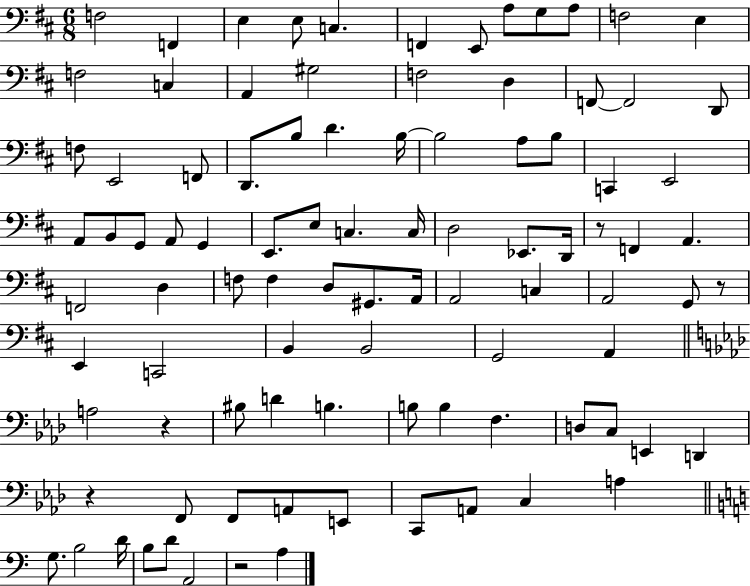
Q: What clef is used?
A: bass